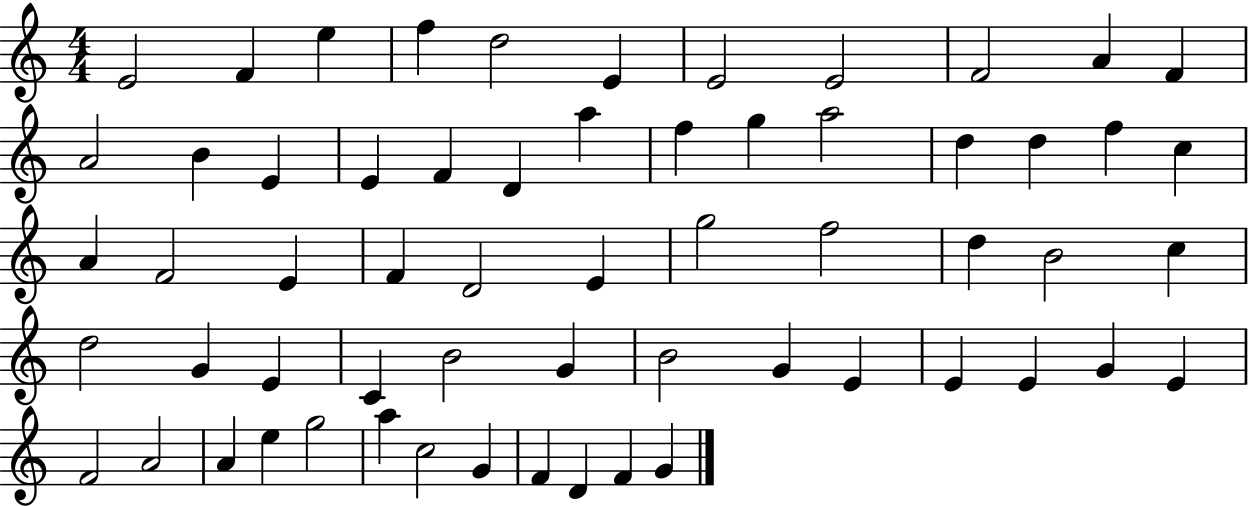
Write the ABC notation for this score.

X:1
T:
M:4/4
L:1/8
K:C
E4 F2 e2 | f2 d4 E2 | E4 E4 | F4 A2 F2 |
A4 B2 E2 | E2 F2 D2 a2 | f2 g2 a4 | d2 d2 f2 c2 |
A2 F4 E2 | F2 D4 E2 | g4 f4 | d2 B4 c2 |
d4 G2 E2 | C2 B4 G2 | B4 G2 E2 | E2 E2 G2 E2 |
F4 A4 | A2 e2 g4 | a2 c4 G2 | F2 D2 F2 G2 |]